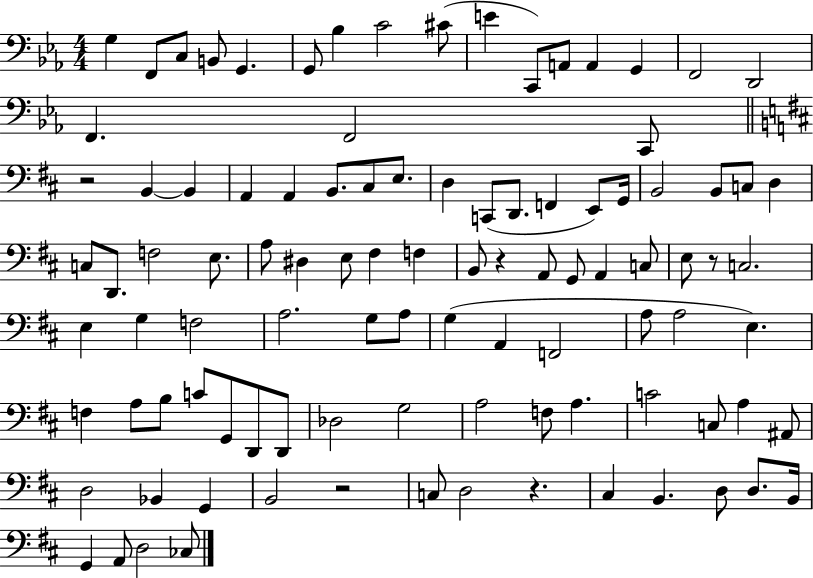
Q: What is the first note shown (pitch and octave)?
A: G3